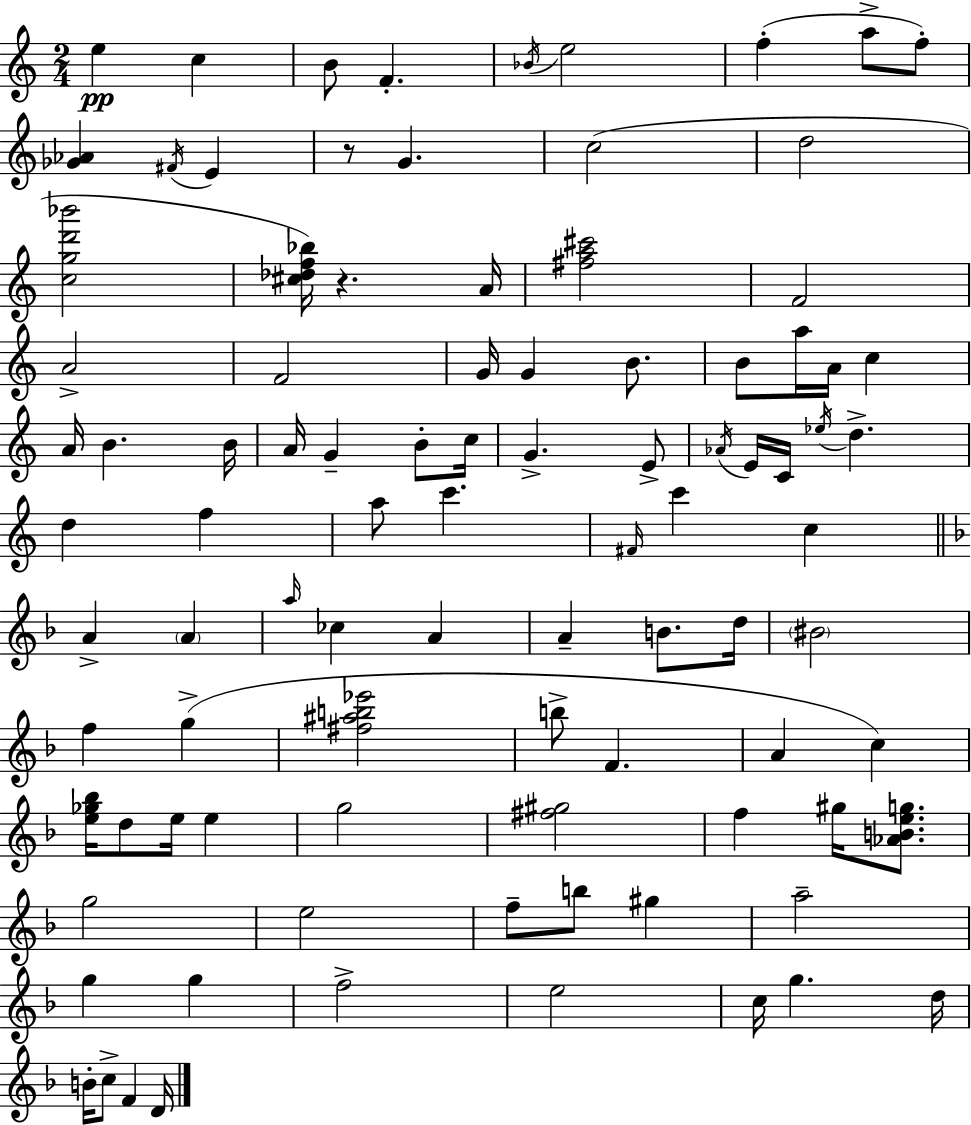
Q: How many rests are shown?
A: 2